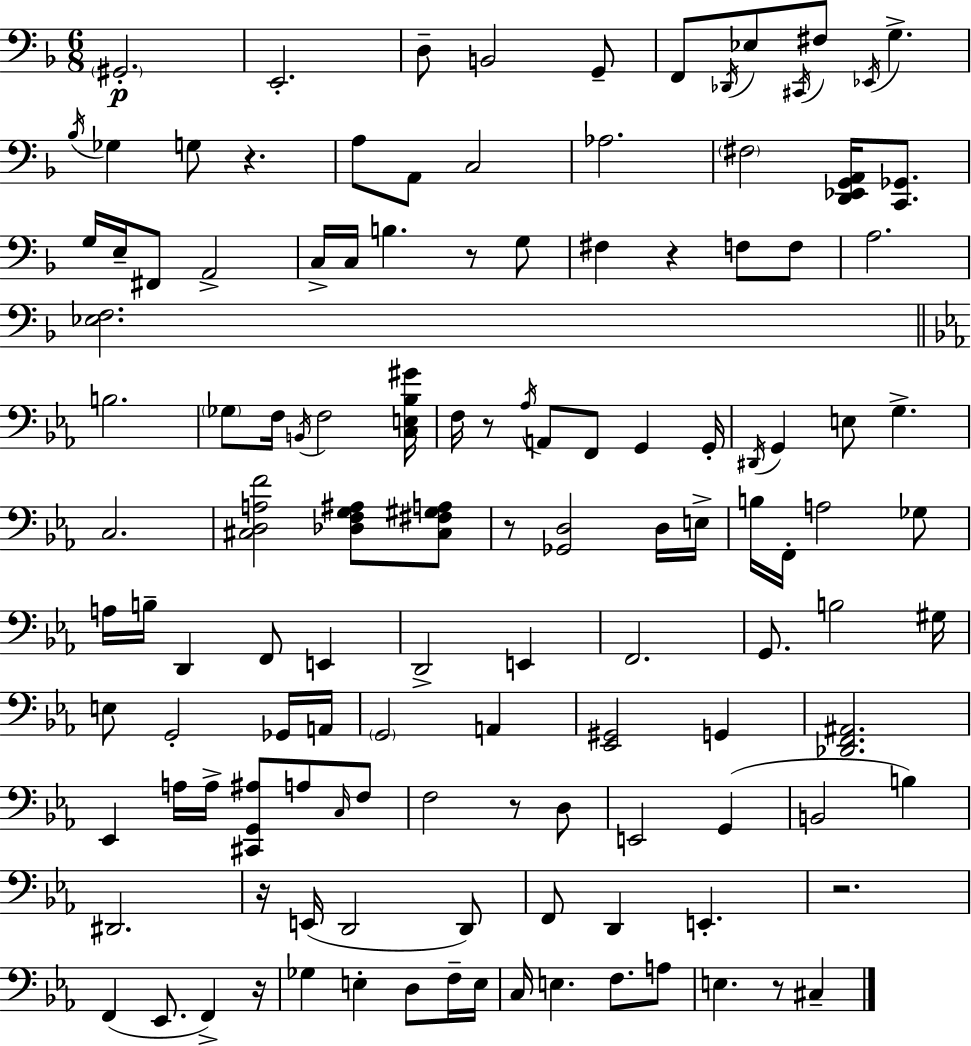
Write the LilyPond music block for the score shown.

{
  \clef bass
  \numericTimeSignature
  \time 6/8
  \key d \minor
  \parenthesize gis,2.-.\p | e,2.-. | d8-- b,2 g,8-- | f,8 \acciaccatura { des,16 } ees8 \acciaccatura { cis,16 } fis8 \acciaccatura { ees,16 } g4.-> | \break \acciaccatura { bes16 } ges4 g8 r4. | a8 a,8 c2 | aes2. | \parenthesize fis2 <d, ees, g, a,>16 <c, ges,>8. | \break g16 e16-- fis,8 a,2-> | c16-> c16 b4. r8 g8 | fis4 r4 f8 f8 | a2. | \break <ees f>2. | \bar "||" \break \key c \minor b2. | \parenthesize ges8 f16 \acciaccatura { b,16 } f2 <c e bes gis'>16 | f16 r8 \acciaccatura { aes16 } a,8 f,8 g,4 g,16-. | \acciaccatura { dis,16 } g,4 e8 g4.-> | \break c2. | <cis d a f'>2 <des f g ais>8 <cis fis gis a>8 | r8 <ges, d>2 d16 e16-> | b16 f,16-. a2 ges8 | \break a16 b16-- d,4 f,8 e,4 | d,2-> e,4 | f,2. | g,8. b2 gis16 | \break e8 g,2-. ges,16 a,16 | \parenthesize g,2 a,4 | <ees, gis,>2 g,4 | <des, f, ais,>2. | \break ees,4 a16 a16-> <cis, g, ais>8 a8 \grace { c16 } f8 | f2 r8 d8 | e,2 g,4( | b,2 b4) | \break dis,2. | r16 e,16( d,2 d,8) | f,8 d,4 e,4.-. | r2. | \break f,4( ees,8. f,4->) r16 | ges4 e4-. d8 f16-- e16 | c16 e4. f8. a8 | e4. r8 cis4-- | \break \bar "|."
}